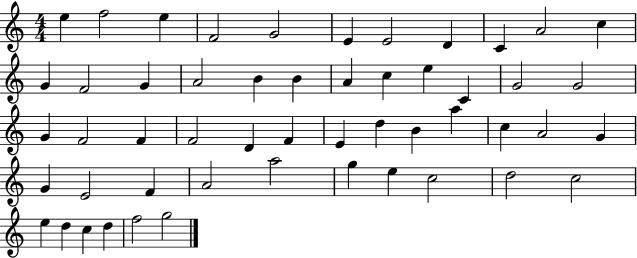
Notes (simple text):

E5/q F5/h E5/q F4/h G4/h E4/q E4/h D4/q C4/q A4/h C5/q G4/q F4/h G4/q A4/h B4/q B4/q A4/q C5/q E5/q C4/q G4/h G4/h G4/q F4/h F4/q F4/h D4/q F4/q E4/q D5/q B4/q A5/q C5/q A4/h G4/q G4/q E4/h F4/q A4/h A5/h G5/q E5/q C5/h D5/h C5/h E5/q D5/q C5/q D5/q F5/h G5/h